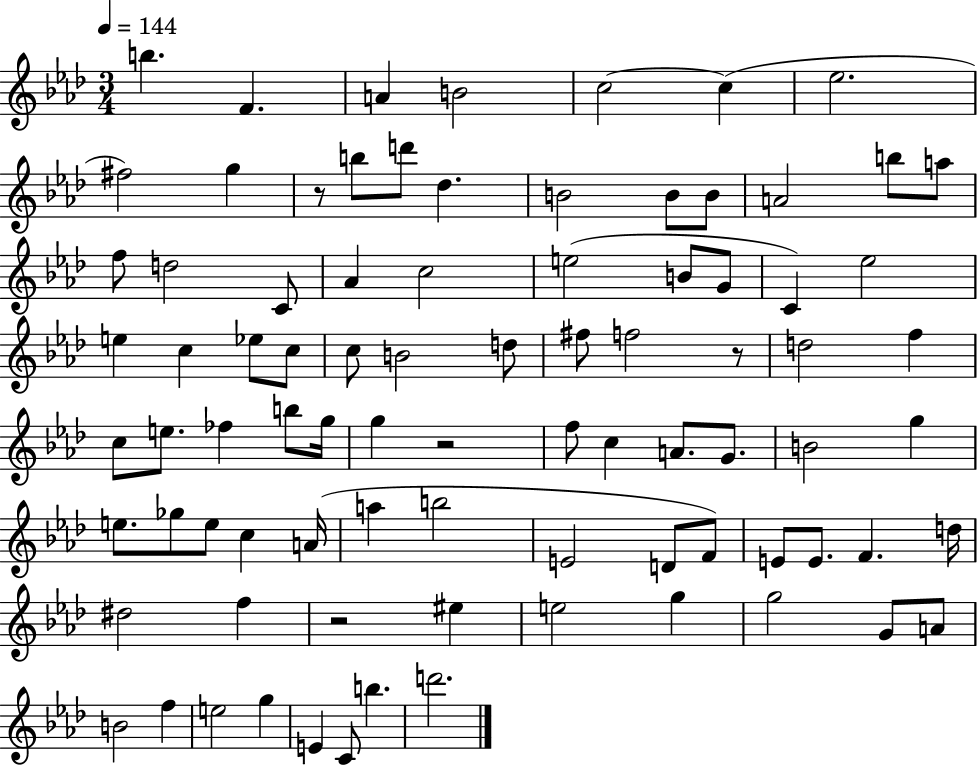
{
  \clef treble
  \numericTimeSignature
  \time 3/4
  \key aes \major
  \tempo 4 = 144
  b''4. f'4. | a'4 b'2 | c''2~ c''4( | ees''2. | \break fis''2) g''4 | r8 b''8 d'''8 des''4. | b'2 b'8 b'8 | a'2 b''8 a''8 | \break f''8 d''2 c'8 | aes'4 c''2 | e''2( b'8 g'8 | c'4) ees''2 | \break e''4 c''4 ees''8 c''8 | c''8 b'2 d''8 | fis''8 f''2 r8 | d''2 f''4 | \break c''8 e''8. fes''4 b''8 g''16 | g''4 r2 | f''8 c''4 a'8. g'8. | b'2 g''4 | \break e''8. ges''8 e''8 c''4 a'16( | a''4 b''2 | e'2 d'8 f'8) | e'8 e'8. f'4. d''16 | \break dis''2 f''4 | r2 eis''4 | e''2 g''4 | g''2 g'8 a'8 | \break b'2 f''4 | e''2 g''4 | e'4 c'8 b''4. | d'''2. | \break \bar "|."
}